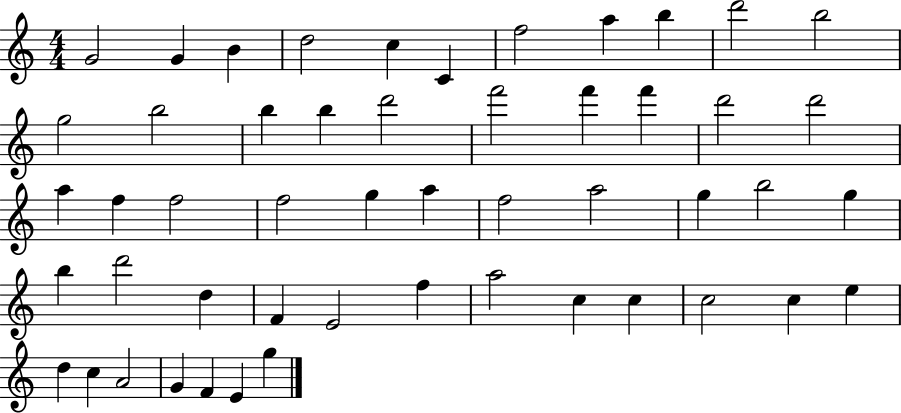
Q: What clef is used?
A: treble